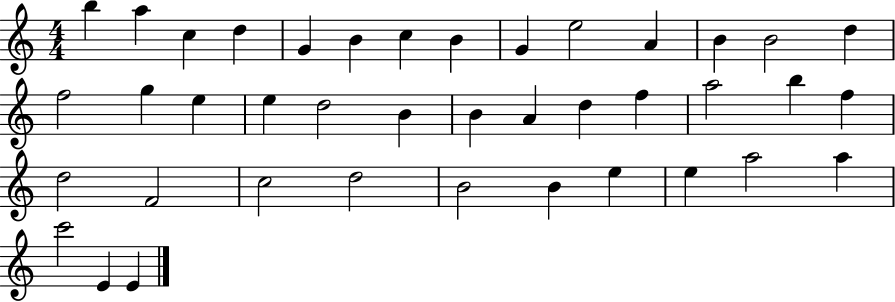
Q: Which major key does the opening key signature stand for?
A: C major